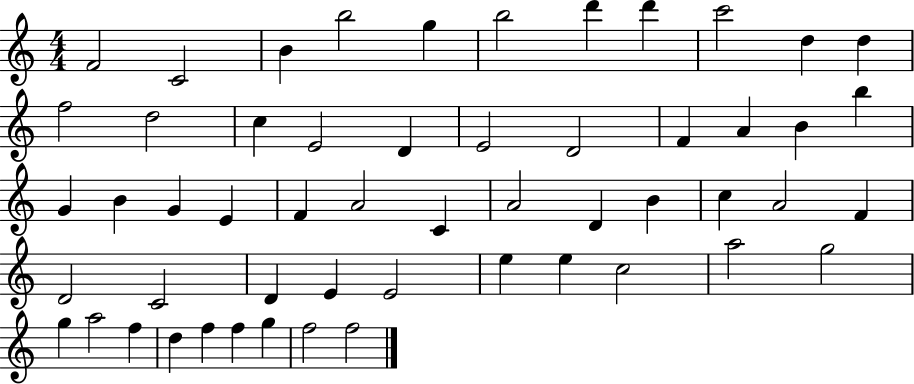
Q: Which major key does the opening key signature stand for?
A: C major